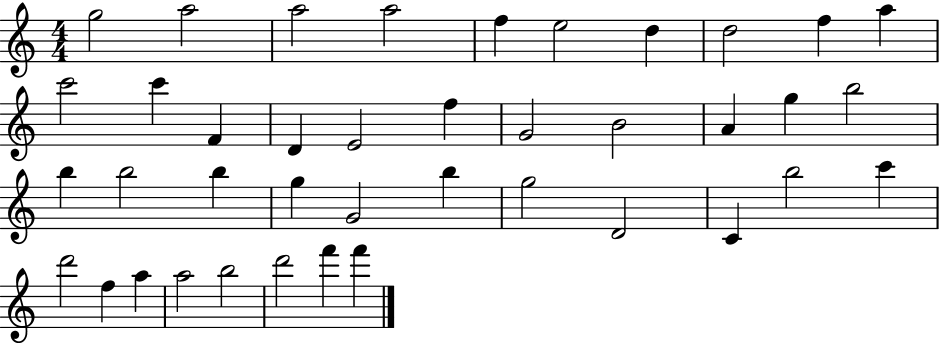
G5/h A5/h A5/h A5/h F5/q E5/h D5/q D5/h F5/q A5/q C6/h C6/q F4/q D4/q E4/h F5/q G4/h B4/h A4/q G5/q B5/h B5/q B5/h B5/q G5/q G4/h B5/q G5/h D4/h C4/q B5/h C6/q D6/h F5/q A5/q A5/h B5/h D6/h F6/q F6/q